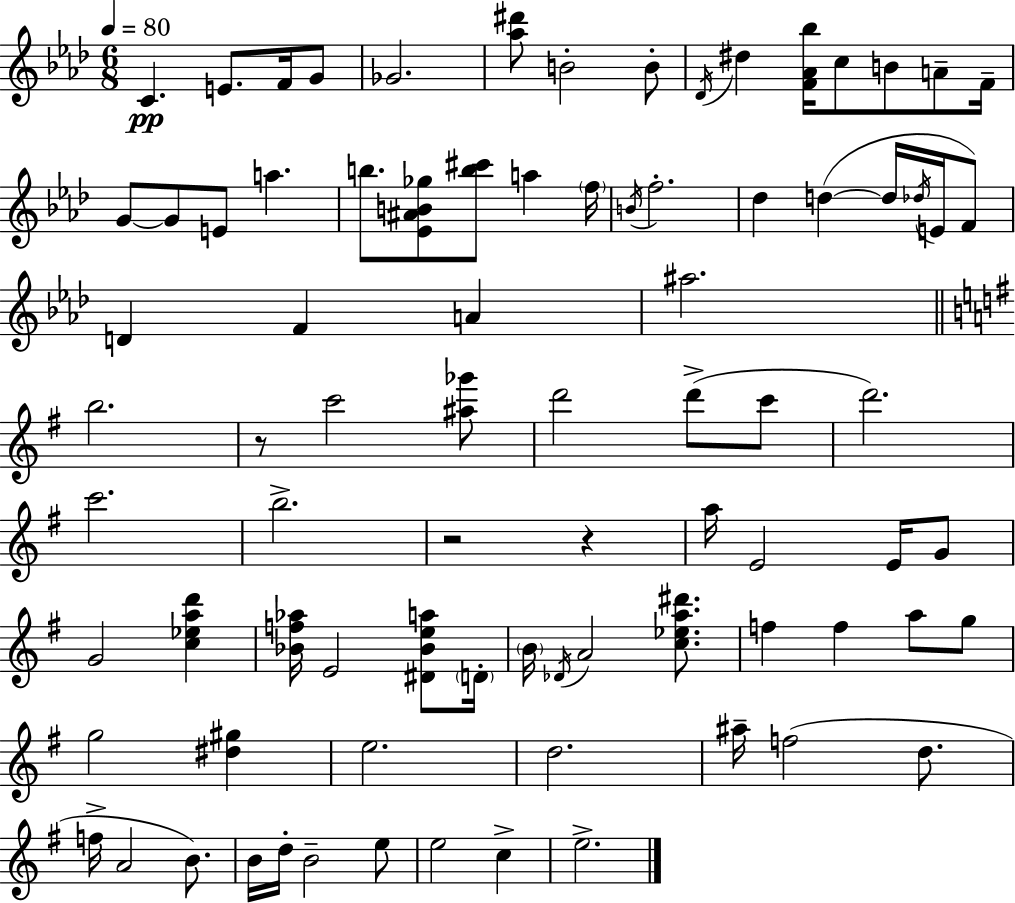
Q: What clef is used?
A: treble